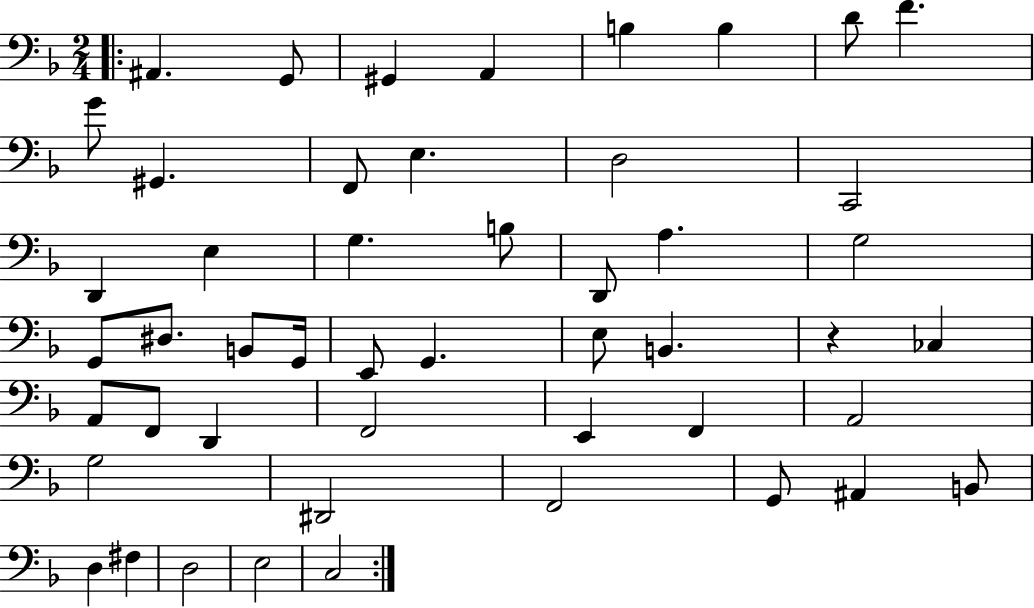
A#2/q. G2/e G#2/q A2/q B3/q B3/q D4/e F4/q. G4/e G#2/q. F2/e E3/q. D3/h C2/h D2/q E3/q G3/q. B3/e D2/e A3/q. G3/h G2/e D#3/e. B2/e G2/s E2/e G2/q. E3/e B2/q. R/q Cb3/q A2/e F2/e D2/q F2/h E2/q F2/q A2/h G3/h D#2/h F2/h G2/e A#2/q B2/e D3/q F#3/q D3/h E3/h C3/h